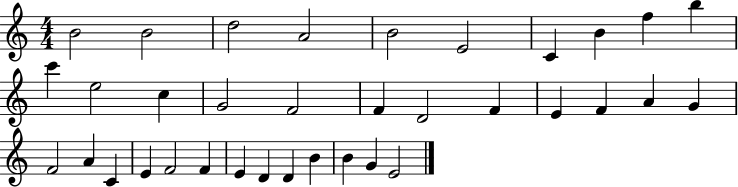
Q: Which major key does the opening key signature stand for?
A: C major